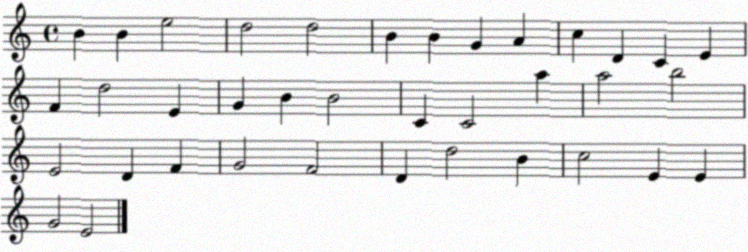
X:1
T:
M:C
L:1/8
K:C
B2 B2 e4 | d4 d4 | B2 B2 G2 A2 | c2 D2 C2 E2 |
F2 d4 E2 | G2 B2 B4 | C2 C4 a2 | a4 b4 |
E4 D2 F2 | G4 F4 | D2 d4 B2 | c4 E2 E2 |
G4 E4 |]